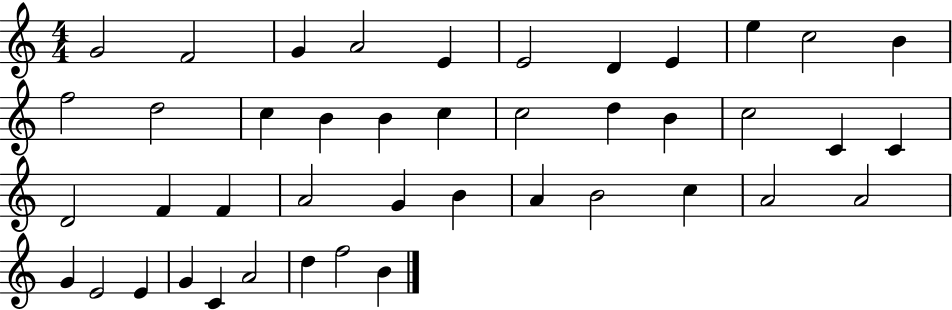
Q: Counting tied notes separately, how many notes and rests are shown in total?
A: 43